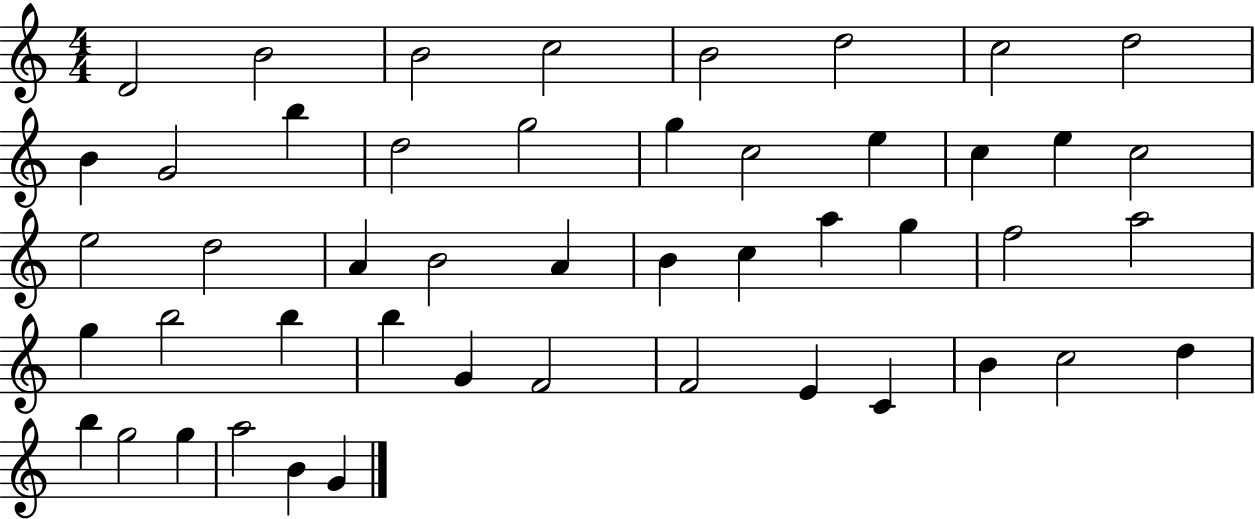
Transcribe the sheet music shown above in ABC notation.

X:1
T:
M:4/4
L:1/8
K:C
D4 B4 | B4 c4 | B4 d4 | c4 d4 |
B2 G4 b2 | d4 g4 | g2 c4 e2 | c2 e2 c4 |
e4 d4 | A2 B4 A2 | B2 c2 a2 g2 | f4 a4 |
g2 b4 b2 | b2 G2 F4 | F4 E2 C2 | B2 c4 d2 |
b2 g4 g2 | a4 B2 G2 |]